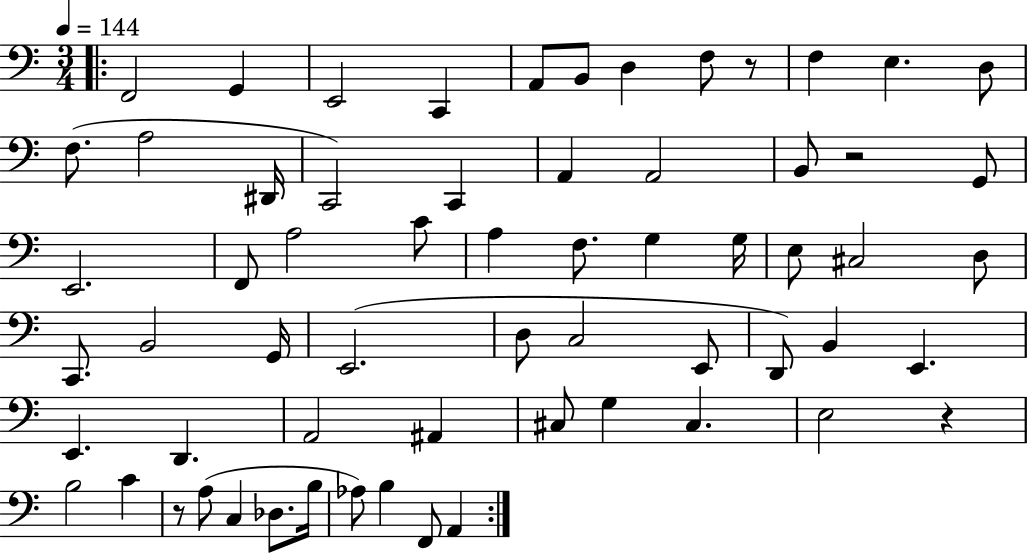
F2/h G2/q E2/h C2/q A2/e B2/e D3/q F3/e R/e F3/q E3/q. D3/e F3/e. A3/h D#2/s C2/h C2/q A2/q A2/h B2/e R/h G2/e E2/h. F2/e A3/h C4/e A3/q F3/e. G3/q G3/s E3/e C#3/h D3/e C2/e. B2/h G2/s E2/h. D3/e C3/h E2/e D2/e B2/q E2/q. E2/q. D2/q. A2/h A#2/q C#3/e G3/q C#3/q. E3/h R/q B3/h C4/q R/e A3/e C3/q Db3/e. B3/s Ab3/e B3/q F2/e A2/q